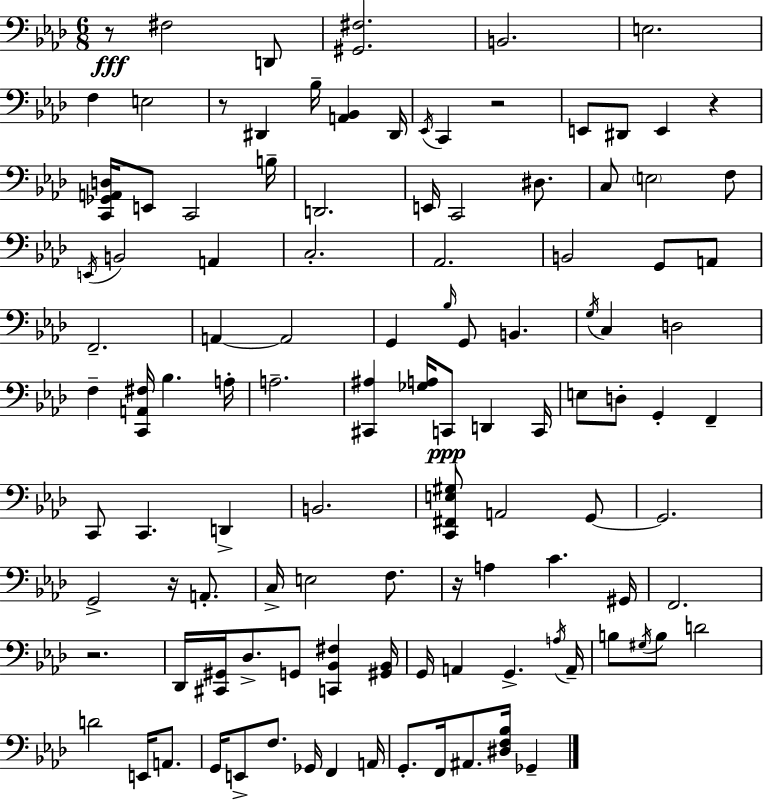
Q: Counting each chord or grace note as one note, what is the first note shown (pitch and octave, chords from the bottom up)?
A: F#3